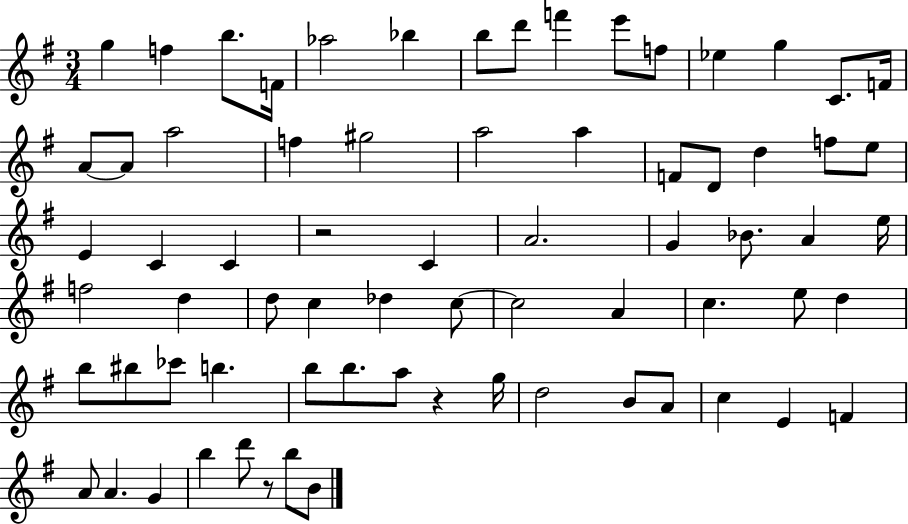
X:1
T:
M:3/4
L:1/8
K:G
g2 =f2 b3/2 =F/2 | _a4 _b2 | b d' =f'2 e' =f | _e2 g2 C3/2 =F/2 |
A- A a4 | =f2 ^g4 | a4 a2 | =F D d2 =f e |
E2 C2 C2 | z4 C2 | A6 | G2 _B3/2 A2 e/2 |
=f4 d2 | d c2 _d2 c- | c4 A2 | c3 e d2 |
b ^b _c' =b3 | b b3/2 a z2 g/2 | d4 B A | c2 E2 =F2 |
A A3 G2 | b2 d' z b B |]